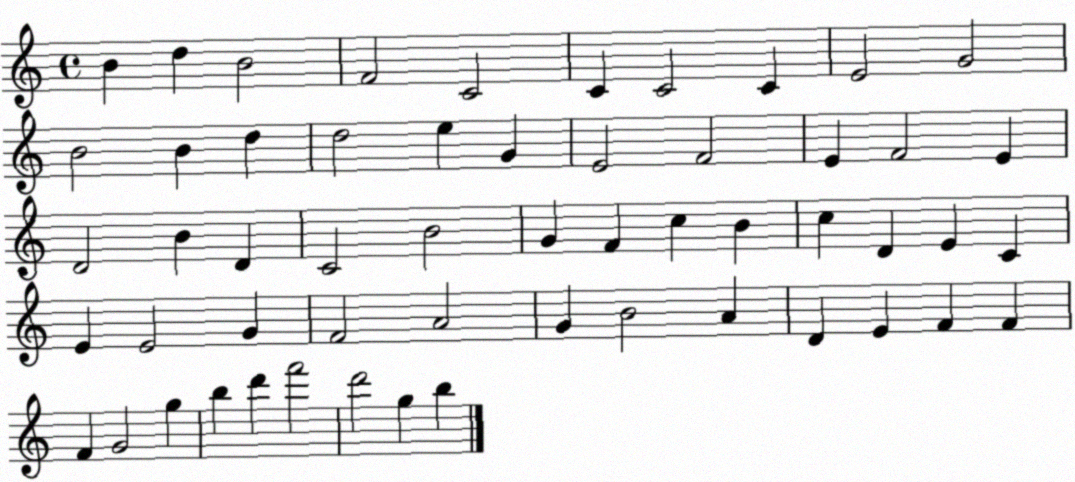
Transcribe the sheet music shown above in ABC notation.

X:1
T:
M:C
L:1/8
K:C
B2 d2 B4 | F4 C4 | C2 C4 C2 | E4 G4 |
B4 B2 d2 | d4 e2 G2 | E4 F4 | E2 F4 E2 |
D4 B2 D2 | C4 B4 | G2 F2 c2 B2 | c2 D2 E2 C2 |
E2 E4 G2 | F4 A4 | G2 B4 A2 | D2 E2 F2 F2 |
F2 G4 g2 | b2 d'2 f'4 | d'4 g2 b2 |]